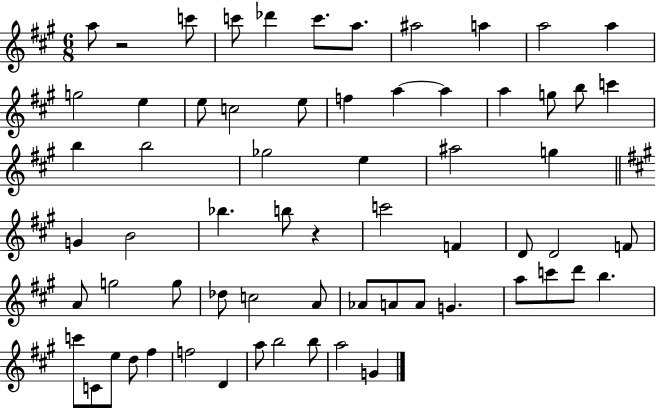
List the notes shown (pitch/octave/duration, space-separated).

A5/e R/h C6/e C6/e Db6/q C6/e. A5/e. A#5/h A5/q A5/h A5/q G5/h E5/q E5/e C5/h E5/e F5/q A5/q A5/q A5/q G5/e B5/e C6/q B5/q B5/h Gb5/h E5/q A#5/h G5/q G4/q B4/h Bb5/q. B5/e R/q C6/h F4/q D4/e D4/h F4/e A4/e G5/h G5/e Db5/e C5/h A4/e Ab4/e A4/e A4/e G4/q. A5/e C6/e D6/e B5/q. C6/e C4/e E5/e D5/e F#5/q F5/h D4/q A5/e B5/h B5/e A5/h G4/q